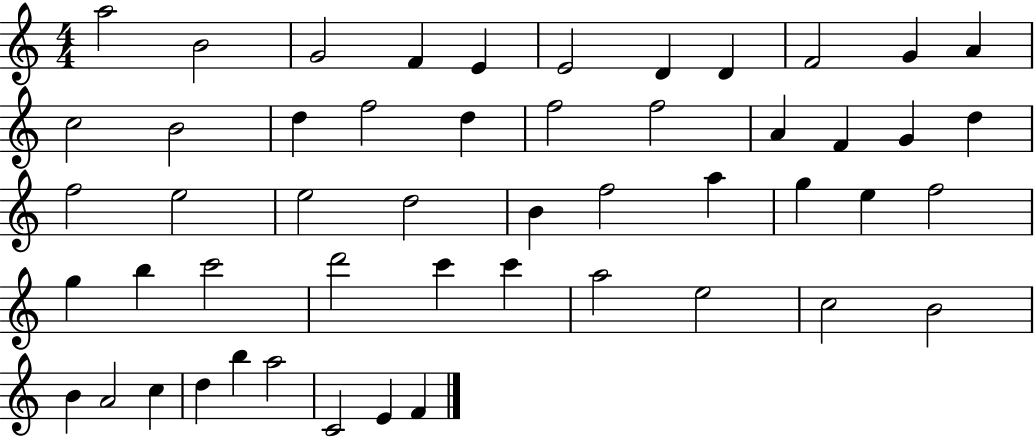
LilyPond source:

{
  \clef treble
  \numericTimeSignature
  \time 4/4
  \key c \major
  a''2 b'2 | g'2 f'4 e'4 | e'2 d'4 d'4 | f'2 g'4 a'4 | \break c''2 b'2 | d''4 f''2 d''4 | f''2 f''2 | a'4 f'4 g'4 d''4 | \break f''2 e''2 | e''2 d''2 | b'4 f''2 a''4 | g''4 e''4 f''2 | \break g''4 b''4 c'''2 | d'''2 c'''4 c'''4 | a''2 e''2 | c''2 b'2 | \break b'4 a'2 c''4 | d''4 b''4 a''2 | c'2 e'4 f'4 | \bar "|."
}